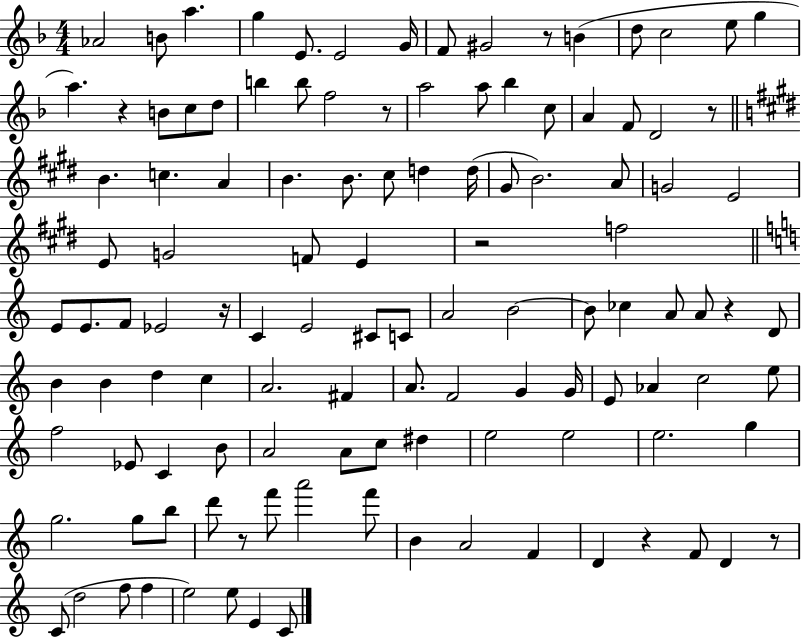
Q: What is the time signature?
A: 4/4